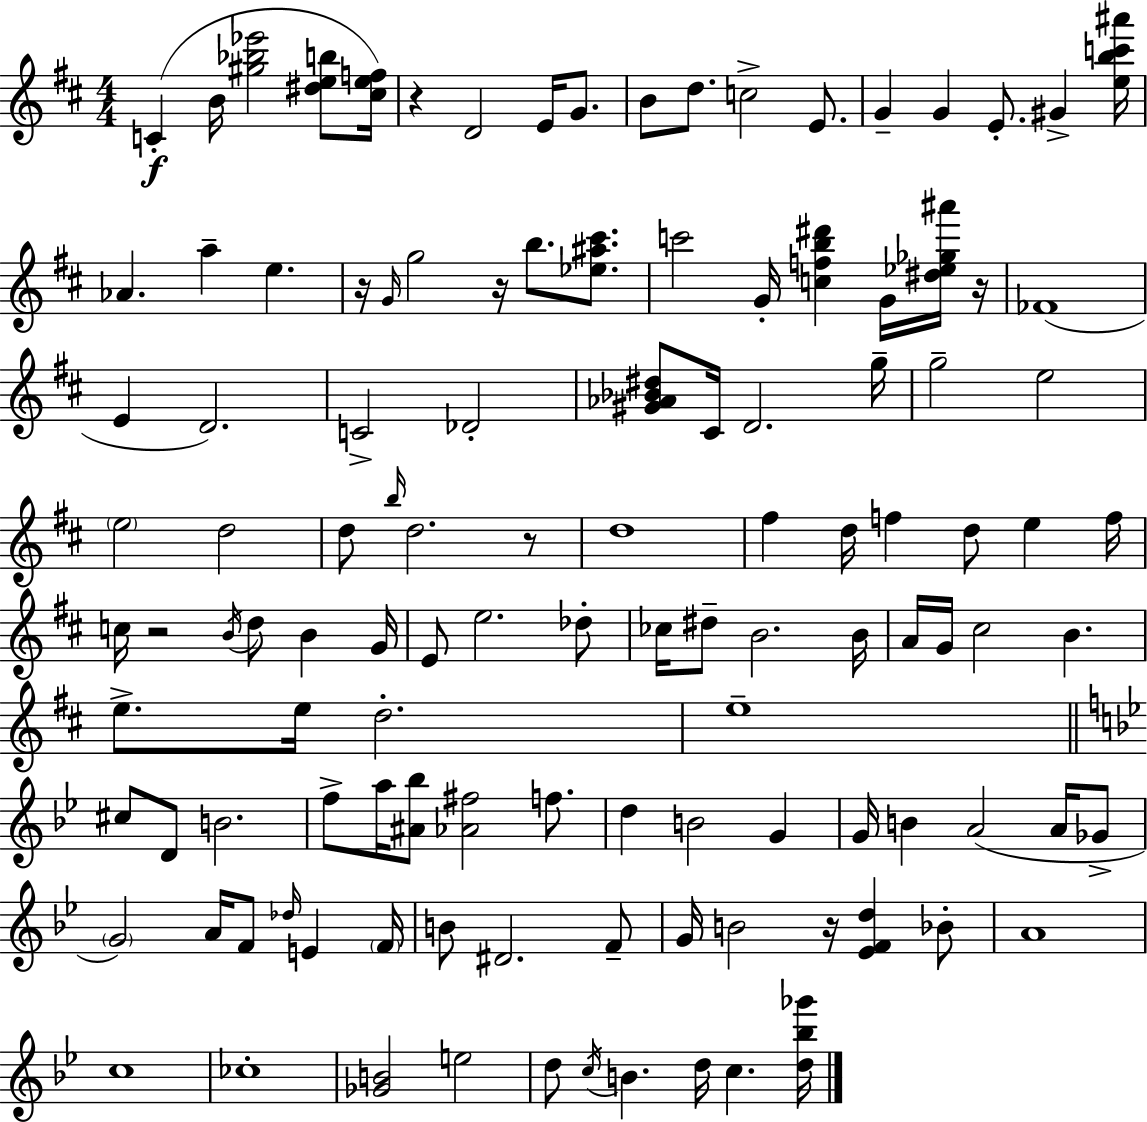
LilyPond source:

{
  \clef treble
  \numericTimeSignature
  \time 4/4
  \key d \major
  c'4-.(\f b'16 <gis'' bes'' ees'''>2 <dis'' e'' b''>8 <cis'' e'' f''>16) | r4 d'2 e'16 g'8. | b'8 d''8. c''2-> e'8. | g'4-- g'4 e'8.-. gis'4-> <e'' b'' c''' ais'''>16 | \break aes'4. a''4-- e''4. | r16 \grace { g'16 } g''2 r16 b''8. <ees'' ais'' cis'''>8. | c'''2 g'16-. <c'' f'' b'' dis'''>4 g'16 <dis'' ees'' ges'' ais'''>16 r16 | fes'1( | \break e'4 d'2.) | c'2-> des'2-. | <gis' aes' bes' dis''>8 cis'16 d'2. g''16-- | g''2-- e''2 | \break \parenthesize e''2 d''2 | d''8 \grace { b''16 } d''2. r8 | d''1 | fis''4 d''16 f''4 d''8 e''4 f''16 | \break c''16 r2 \acciaccatura { b'16 } d''8 b'4 g'16 | e'8 e''2. des''8-. | ces''16 dis''8-- b'2. b'16 | a'16 g'16 cis''2 b'4. | \break e''8.-> e''16 d''2.-. | e''1-- | \bar "||" \break \key bes \major cis''8 d'8 b'2. | f''8-> a''16 <ais' bes''>8 <aes' fis''>2 f''8. | d''4 b'2 g'4 | g'16 b'4 a'2( a'16 ges'8-> | \break \parenthesize g'2) a'16 f'8 \grace { des''16 } e'4 \parenthesize f'16 | b'8 dis'2. f'8-- | g'16 b'2 r16 <ees' f' d''>4 bes'8-. | a'1 | \break c''1 | ces''1-. | <ges' b'>2 e''2 | d''8 \acciaccatura { c''16 } b'4. d''16 c''4. <d'' bes'' ges'''>16 | \break \bar "|."
}